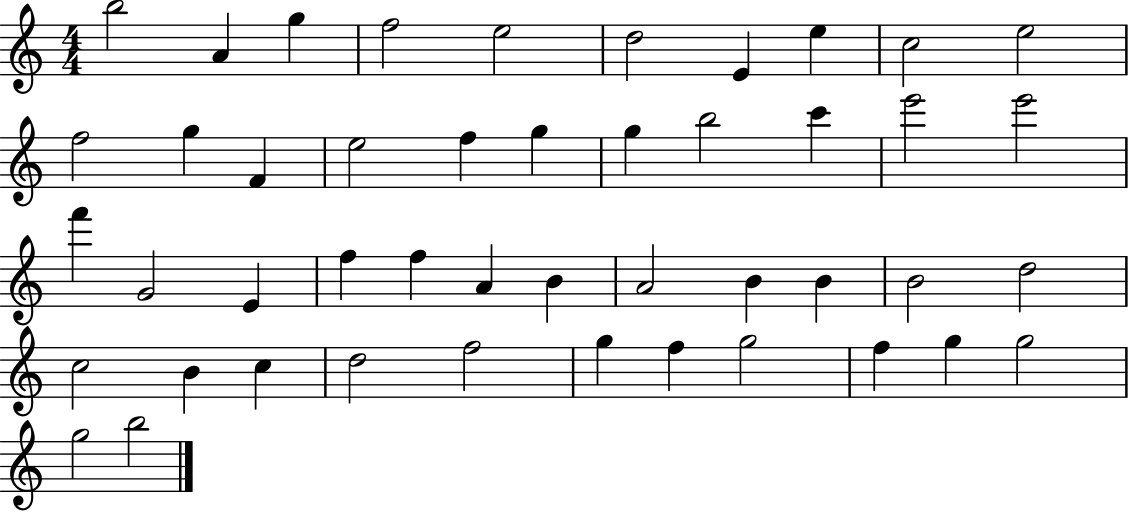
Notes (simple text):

B5/h A4/q G5/q F5/h E5/h D5/h E4/q E5/q C5/h E5/h F5/h G5/q F4/q E5/h F5/q G5/q G5/q B5/h C6/q E6/h E6/h F6/q G4/h E4/q F5/q F5/q A4/q B4/q A4/h B4/q B4/q B4/h D5/h C5/h B4/q C5/q D5/h F5/h G5/q F5/q G5/h F5/q G5/q G5/h G5/h B5/h